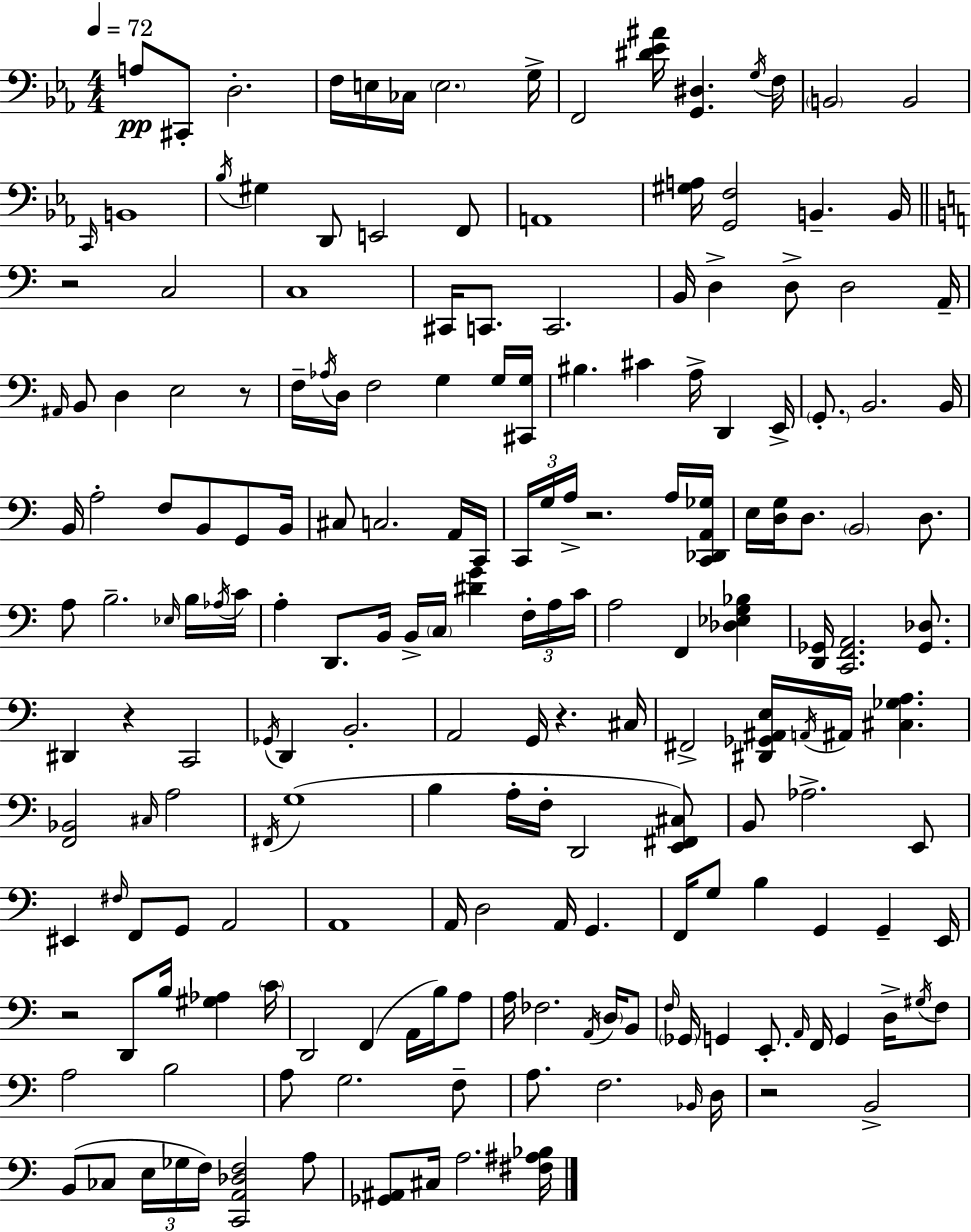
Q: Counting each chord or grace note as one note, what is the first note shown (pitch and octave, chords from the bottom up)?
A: A3